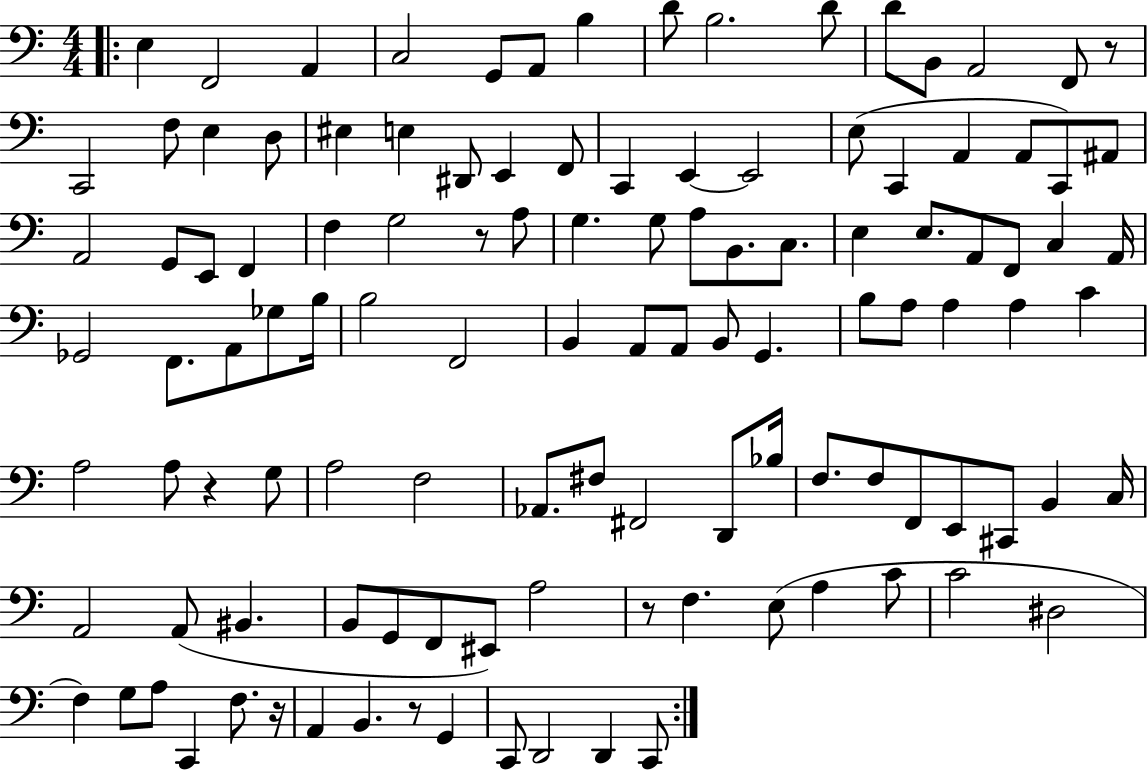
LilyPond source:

{
  \clef bass
  \numericTimeSignature
  \time 4/4
  \key c \major
  \repeat volta 2 { \bar ".|:" e4 f,2 a,4 | c2 g,8 a,8 b4 | d'8 b2. d'8 | d'8 b,8 a,2 f,8 r8 | \break c,2 f8 e4 d8 | eis4 e4 dis,8 e,4 f,8 | c,4 e,4~ e,2 | e8( c,4 a,4 a,8 c,8) ais,8 | \break a,2 g,8 e,8 f,4 | f4 g2 r8 a8 | g4. g8 a8 b,8. c8. | e4 e8. a,8 f,8 c4 a,16 | \break ges,2 f,8. a,8 ges8 b16 | b2 f,2 | b,4 a,8 a,8 b,8 g,4. | b8 a8 a4 a4 c'4 | \break a2 a8 r4 g8 | a2 f2 | aes,8. fis8 fis,2 d,8 bes16 | f8. f8 f,8 e,8 cis,8 b,4 c16 | \break a,2 a,8( bis,4. | b,8 g,8 f,8 eis,8) a2 | r8 f4. e8( a4 c'8 | c'2 dis2 | \break f4) g8 a8 c,4 f8. r16 | a,4 b,4. r8 g,4 | c,8 d,2 d,4 c,8 | }
}